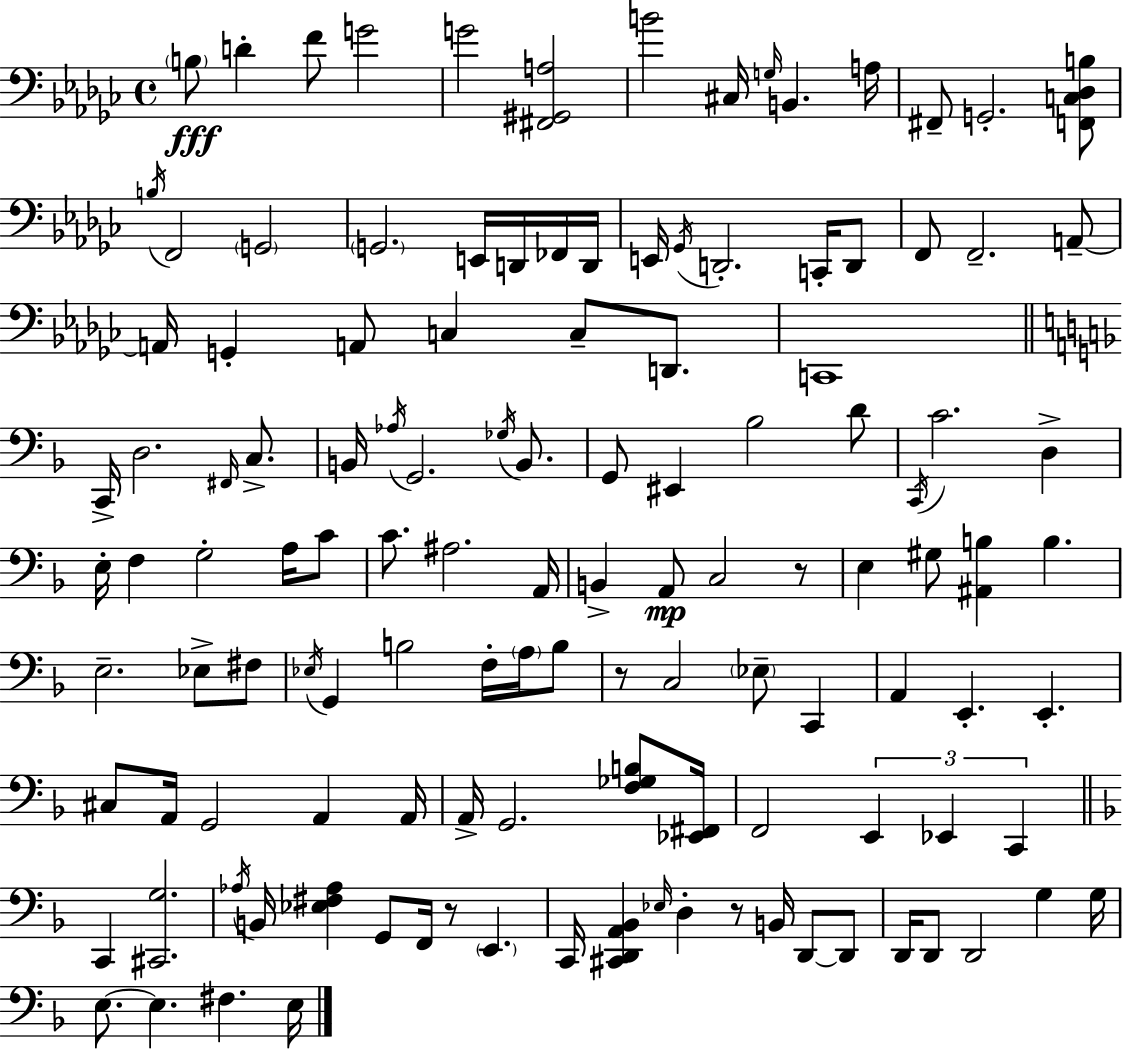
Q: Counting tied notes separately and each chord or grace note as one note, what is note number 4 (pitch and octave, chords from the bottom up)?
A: G4